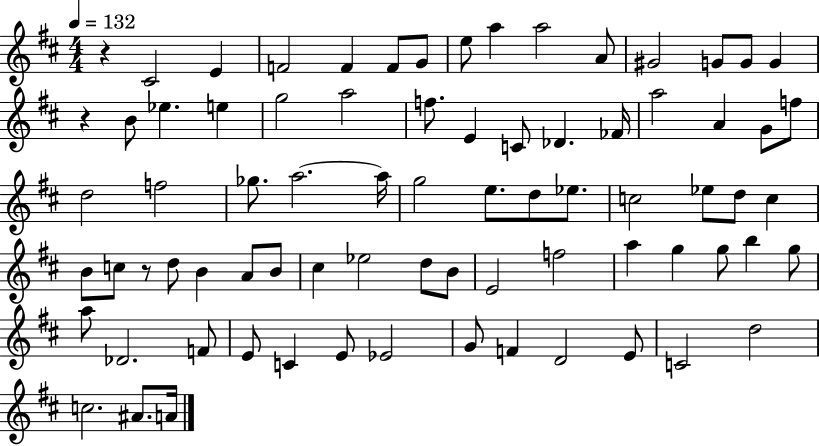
R/q C#4/h E4/q F4/h F4/q F4/e G4/e E5/e A5/q A5/h A4/e G#4/h G4/e G4/e G4/q R/q B4/e Eb5/q. E5/q G5/h A5/h F5/e. E4/q C4/e Db4/q. Fb4/s A5/h A4/q G4/e F5/e D5/h F5/h Gb5/e. A5/h. A5/s G5/h E5/e. D5/e Eb5/e. C5/h Eb5/e D5/e C5/q B4/e C5/e R/e D5/e B4/q A4/e B4/e C#5/q Eb5/h D5/e B4/e E4/h F5/h A5/q G5/q G5/e B5/q G5/e A5/e Db4/h. F4/e E4/e C4/q E4/e Eb4/h G4/e F4/q D4/h E4/e C4/h D5/h C5/h. A#4/e. A4/s